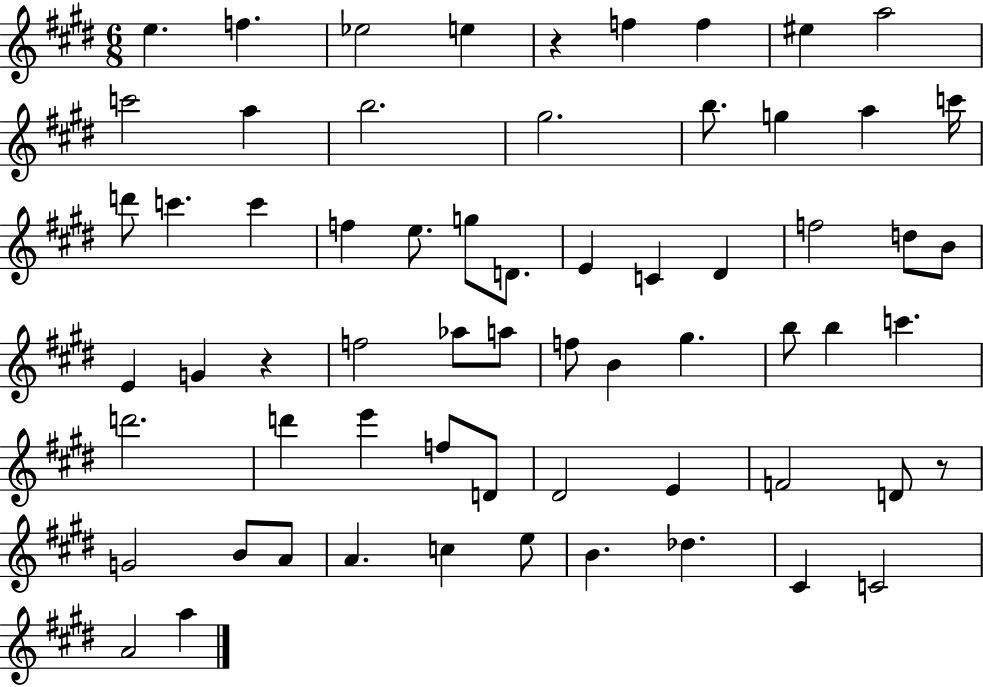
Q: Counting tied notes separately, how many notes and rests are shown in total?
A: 64